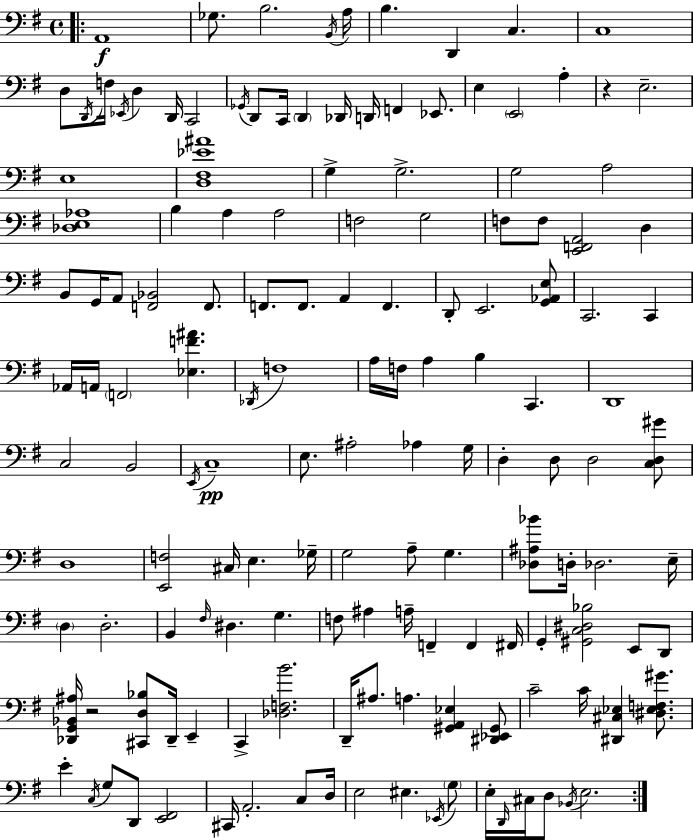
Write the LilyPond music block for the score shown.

{
  \clef bass
  \time 4/4
  \defaultTimeSignature
  \key g \major
  \repeat volta 2 { \bar ".|:" a,1\f | ges8. b2. \acciaccatura { b,16 } a16 | b4. d,4 c4. | c1 | \break d8 \acciaccatura { d,16 } f16 \acciaccatura { ees,16 } d4 d,16 c,2 | \acciaccatura { ges,16 } d,8 c,16 \parenthesize d,4 des,16 d,16 f,4 ees,8. | e4 \parenthesize e,2 a4-. | r4 e2.-- | \break e1 | <d fis ees' ais'>1 | g4-> g2.-> | g2 a2 | \break <des e aes>1 | b4 a4 a2 | f2 g2 | f8 f8 <e, f, a,>2 d4 | \break b,8 g,16 a,8 <f, bes,>2 f,8. | f,8. f,8. a,4 f,4. | d,8-. e,2. <g, aes, e>8 | c,2. c,4 | \break aes,16 a,16 \parenthesize f,2 <ees f' ais'>4. | \acciaccatura { des,16 } f1 | a16 f16 a4 b4 c,4. | d,1 | \break c2 b,2 | \acciaccatura { e,16 }\pp c1-- | e8. ais2-. aes4 g16 | d4-. d8 d2 <c d gis'>8 | \break d1 | <e, f>2 cis16 e4. ges16-- | g2 a8-- g4. | <des ais bes'>8 d16-. des2. e16-- | \break \parenthesize d4 d2.-. | b,4 \grace { fis16 } dis4. g4. | f8 ais4 a16-- f,4-- f,4 fis,16 | g,4-. <gis, c dis bes>2 e,8 d,8 | \break <des, g, bes, ais>16 r2 <cis, d bes>8 des,16-- e,4-- | c,4-> <des f b'>2. | d,16-- ais8. a4. <gis, a, ees>4 <dis, ees, gis,>8 | c'2-- c'16 <dis, cis ees>4 <dis ees f gis'>8. | \break e'4-. \acciaccatura { c16 } g8 d,8 <e, fis,>2 | cis,16 a,2.-. c8 d16 | e2 eis4. \acciaccatura { ees,16 } \parenthesize g8 | e16-. \grace { d,16 } cis16 d8 \acciaccatura { bes,16 } e2. | \break }
}